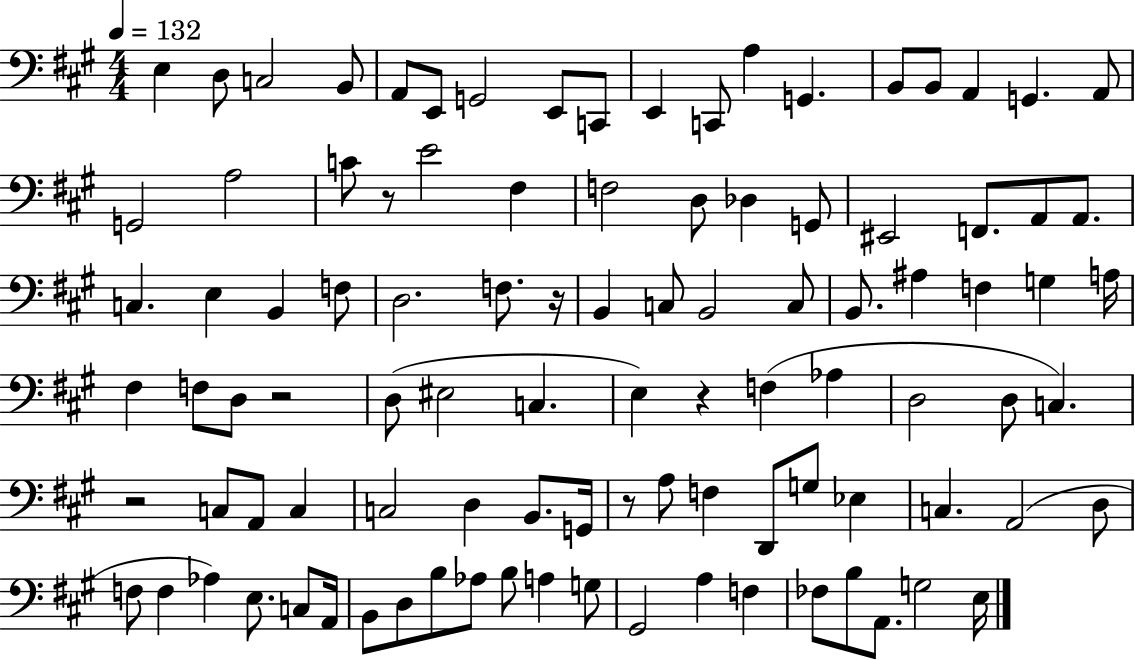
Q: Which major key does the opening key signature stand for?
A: A major